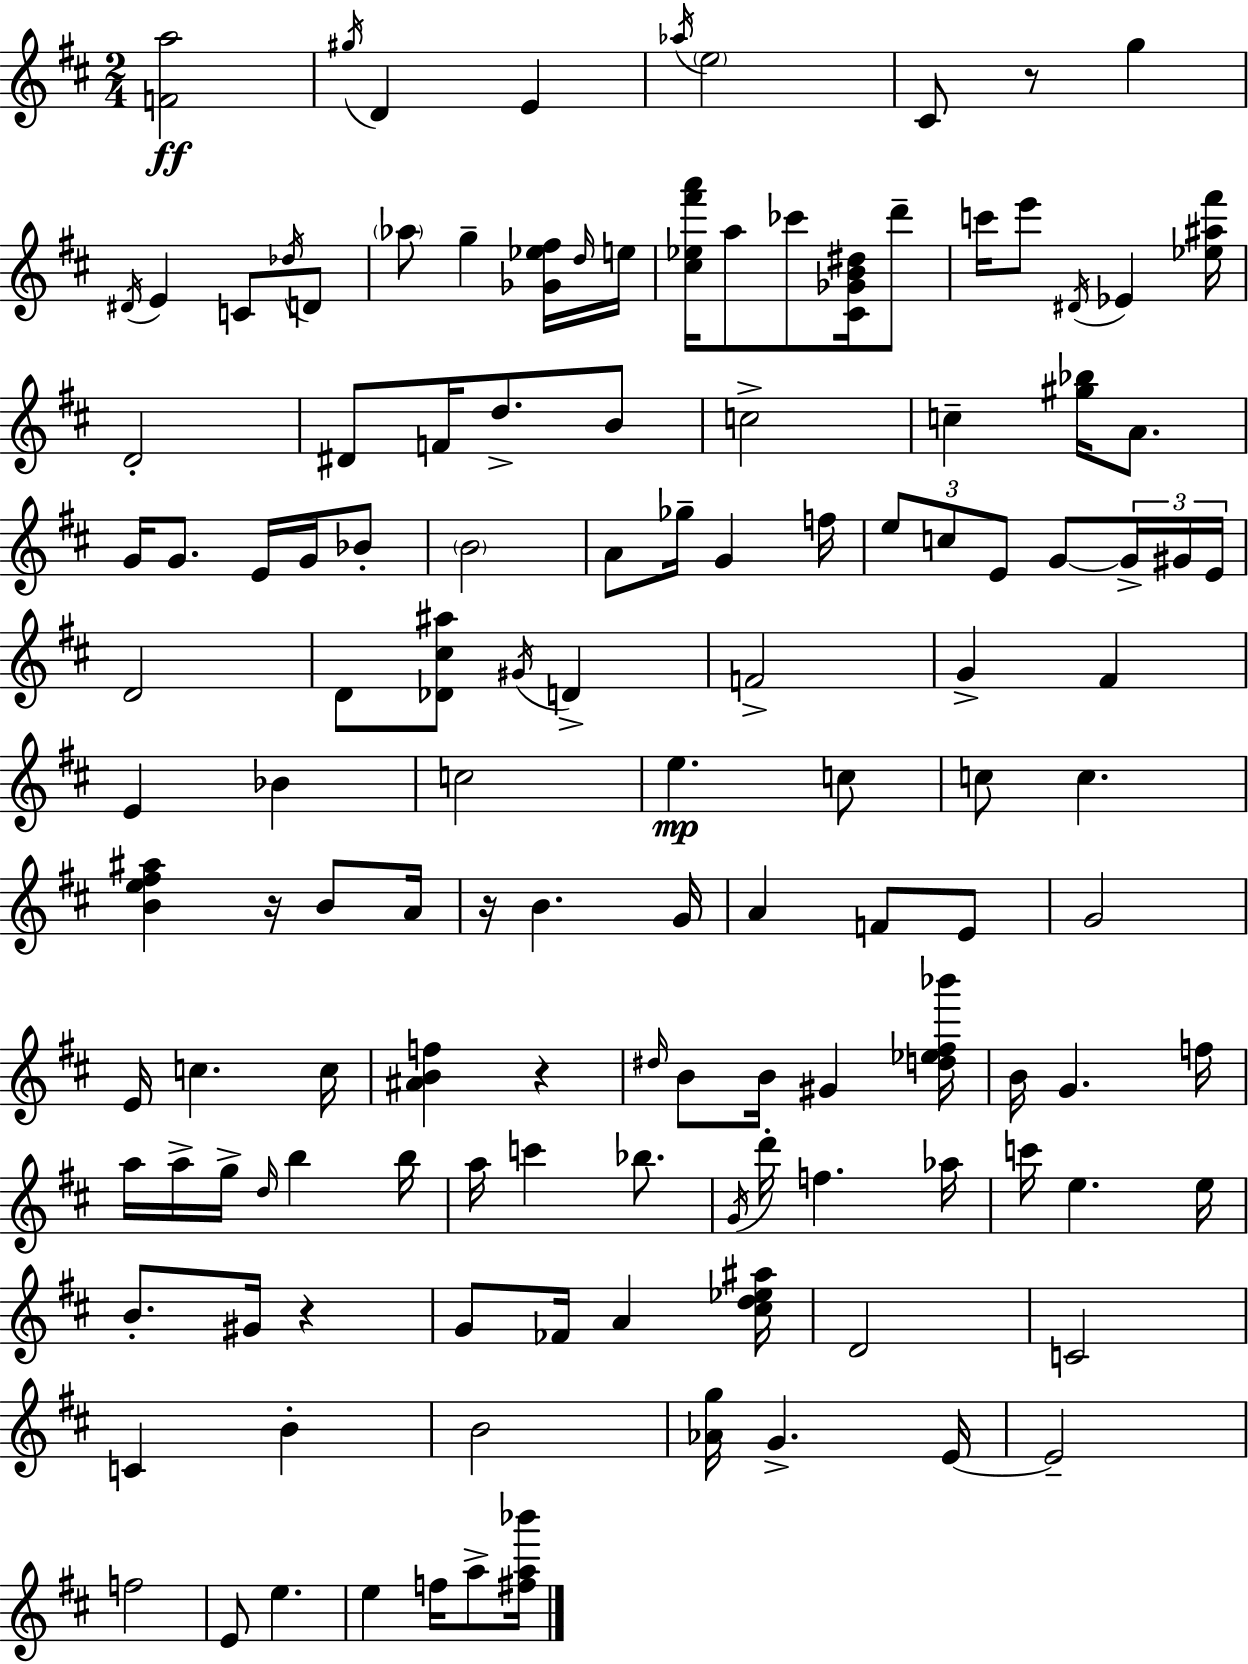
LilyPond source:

{
  \clef treble
  \numericTimeSignature
  \time 2/4
  \key d \major
  <f' a''>2\ff | \acciaccatura { gis''16 } d'4 e'4 | \acciaccatura { aes''16 } \parenthesize e''2 | cis'8 r8 g''4 | \break \acciaccatura { dis'16 } e'4 c'8 \acciaccatura { des''16 } d'8 | \parenthesize aes''8 g''4-- <ges' ees'' fis''>16 \grace { d''16 } e''16 | <cis'' ees'' fis''' a'''>16 a''8 ces'''8 <cis' ges' b' dis''>16 d'''8-- | c'''16 e'''8 \acciaccatura { dis'16 } ees'4 <ees'' ais'' fis'''>16 | \break d'2-. | dis'8 f'16 d''8.-> b'8 | c''2-> | c''4-- <gis'' bes''>16 a'8. | \break g'16 g'8. e'16 g'16 bes'8-. | \parenthesize b'2 | a'8 ges''16-- g'4 f''16 | \tuplet 3/2 { e''8 c''8 e'8 } g'8~ \tuplet 3/2 { g'16-> gis'16 e'16 } | \break d'2 | d'8 <des' cis'' ais''>8 \acciaccatura { gis'16 } d'4-> | f'2-> | g'4-> fis'4 | \break e'4 bes'4 | c''2 | e''4.\mp c''8 | c''8 c''4. | \break <b' e'' fis'' ais''>4 r16 b'8 a'16 | r16 b'4. g'16 | a'4 f'8 e'8 | g'2 | \break e'16 c''4. c''16 | <ais' b' f''>4 r4 | \grace { dis''16 } b'8 b'16 gis'4 <d'' ees'' fis'' bes'''>16 | b'16 g'4. f''16 | \break a''16 a''16-> g''16-> \grace { d''16 } b''4 b''16 | a''16 c'''4 bes''8. | \acciaccatura { g'16 } d'''16-. f''4. aes''16 | c'''16 e''4. e''16 | \break b'8.-. gis'16 r4 | g'8 fes'16 a'4 <cis'' d'' ees'' ais''>16 | d'2 | c'2 | \break c'4 b'4-. | b'2 | <aes' g''>16 g'4.-> e'16~ | e'2-- | \break f''2 | e'8 e''4. | e''4 f''16 a''8-> <fis'' a'' bes'''>16 | \bar "|."
}